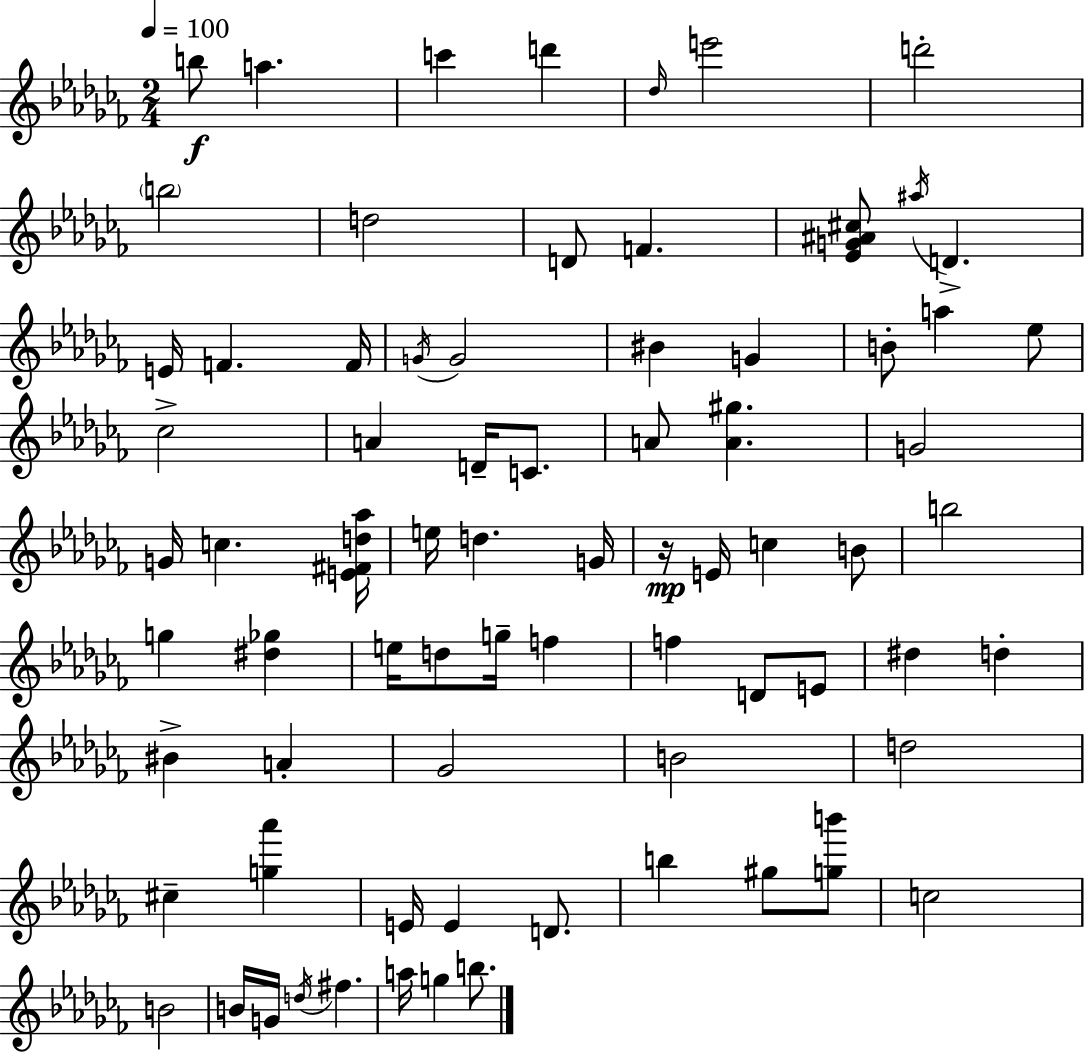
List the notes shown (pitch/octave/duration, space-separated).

B5/e A5/q. C6/q D6/q {Db5/s} E6/h D6/h B5/h D5/h D4/e F4/q. [Eb4,G4,A#4,C#5]/e {A#5/s} D4/q. E4/s F4/q. F4/s {G4/s} G4/h B#4/q G4/q B4/e A5/q Eb5/e Cb5/h A4/q D4/s C4/e. A4/e [A4,G#5]/q. G4/h G4/s C5/q. [E4,F#4,D5,Ab5]/s E5/s D5/q. G4/s R/s E4/s C5/q B4/e B5/h G5/q [D#5,Gb5]/q E5/s D5/e G5/s F5/q F5/q D4/e E4/e D#5/q D5/q B#4/q A4/q Gb4/h B4/h D5/h C#5/q [G5,Ab6]/q E4/s E4/q D4/e. B5/q G#5/e [G5,B6]/e C5/h B4/h B4/s G4/s {D5/s} F#5/q. A5/s G5/q B5/e.